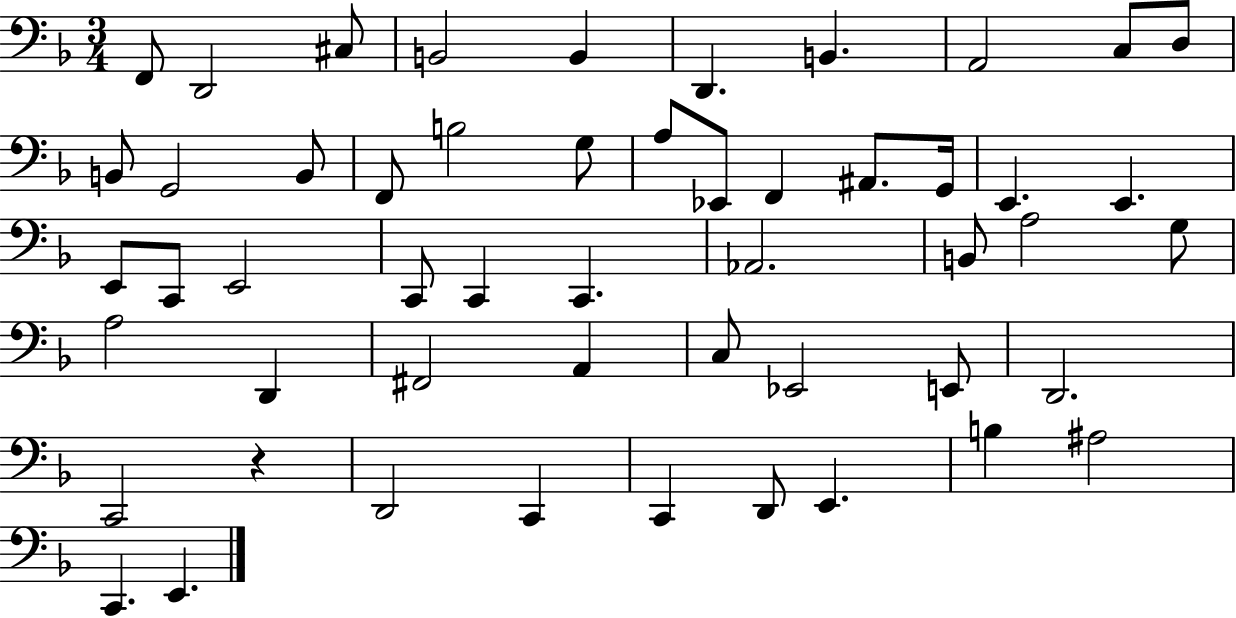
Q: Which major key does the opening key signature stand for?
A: F major